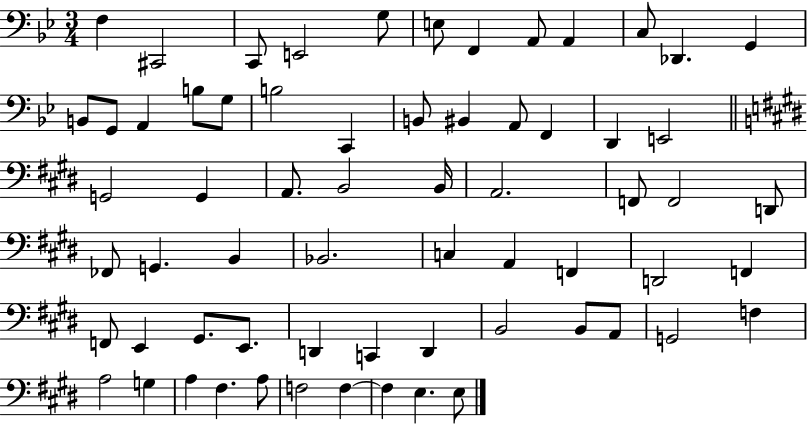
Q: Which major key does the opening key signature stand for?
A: Bb major